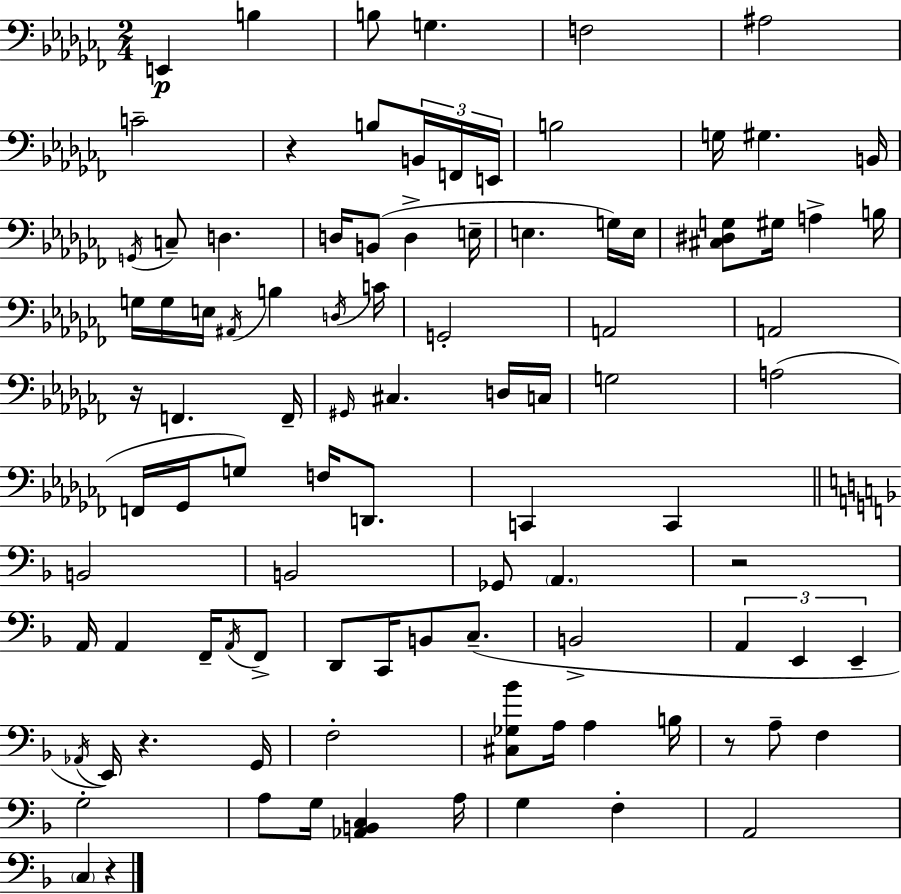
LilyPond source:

{
  \clef bass
  \numericTimeSignature
  \time 2/4
  \key aes \minor
  e,4\p b4 | b8 g4. | f2 | ais2 | \break c'2-- | r4 b8 \tuplet 3/2 { b,16 f,16 e,16 } | b2 | g16 gis4. b,16 | \break \acciaccatura { g,16 } c8-- d4. | d16 b,8( d4-> e16-- | e4. g16) e16 | <cis dis g>8 gis16 a4-> b16 | \break g16 g16 e16 \acciaccatura { ais,16 } b4 \acciaccatura { d16 } c'16 | g,2-. | a,2 | a,2 | \break r16 f,4. f,16-- | \grace { gis,16 } cis4. d16 c16 | g2 | a2( | \break f,16 ges,16 g8) f16 d,8. | c,4 c,4 | \bar "||" \break \key d \minor b,2 | b,2 | ges,8 \parenthesize a,4. | r2 | \break a,16 a,4 f,16-- \acciaccatura { a,16 } f,8-> | d,8 c,16 b,8 c8.--( | b,2-> | \tuplet 3/2 { a,4 e,4 e,4-- } | \break \acciaccatura { aes,16 }) e,16 r4. g,16 | f2-. | <cis ges bes'>8 a16 a4 b16 | r8 a8-- f4 | \break g2-. | a8 g16 <aes, b, c>4 a16 | g4 f4-. | a,2 | \break \parenthesize c4 r4 | \bar "|."
}